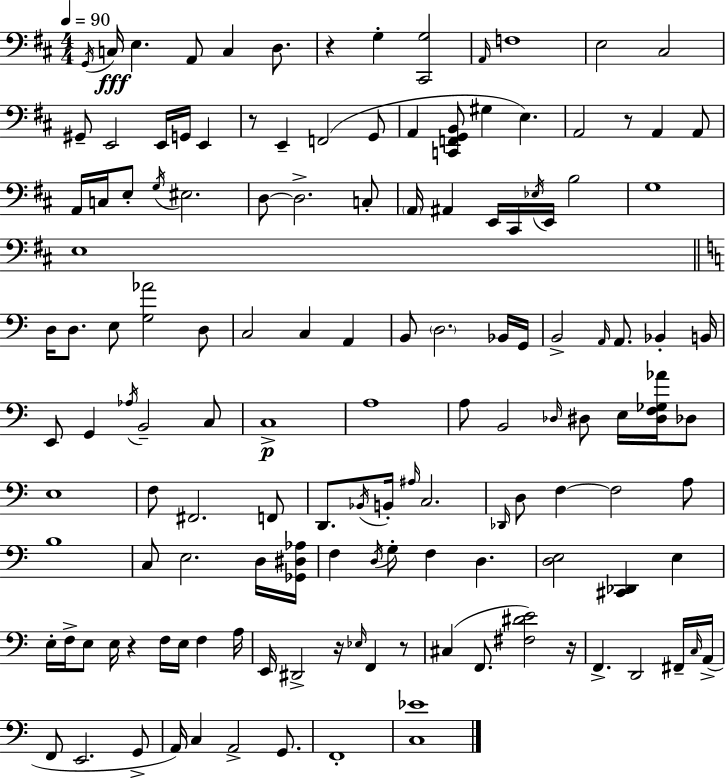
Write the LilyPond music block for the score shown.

{
  \clef bass
  \numericTimeSignature
  \time 4/4
  \key d \major
  \tempo 4 = 90
  \acciaccatura { g,16 }\fff c16 e4. a,8 c4 d8. | r4 g4-. <cis, g>2 | \grace { a,16 } f1 | e2 cis2 | \break gis,8-- e,2 e,16 g,16 e,4 | r8 e,4-- f,2( g,8 | a,4 <c, f, g, b,>8 gis4 e4.) | a,2 r8 a,4 a,8 | \break a,16 c16 e8-. \acciaccatura { g16 } eis2. | d8~ d2.-> c8-. | \parenthesize a,16 ais,4 e,16 cis,16 \acciaccatura { ees16 } e,16 b2 | g1 | \break e1 | \bar "||" \break \key c \major d16 d8. e8 <g aes'>2 d8 | c2 c4 a,4 | b,8 \parenthesize d2. bes,16 g,16 | b,2-> \grace { a,16 } a,8. bes,4-. b,16 | \break e,8 g,4 \acciaccatura { aes16 } b,2-- c8 | c1->\p | a1 | a8 b,2 \grace { des16 } dis8 e16 <dis f ges aes'>16 des8 | \break e1 | f8 fis,2. f,8 | d,8. \acciaccatura { bes,16 } b,16-. \grace { ais16 } c2. | \grace { des,16 } d8 f4~ f2 a8 | \break b1 | c8 e2. d16 <ges, dis aes>16 | f4 \acciaccatura { d16 } g8-. f4 d4. | <d e>2 <cis, des,>4 e4 | \break e16-. f16-> e8 e16 r4 f16 e16 f4 a16 | e,16 dis,2-> r16 \grace { ees16 } f,4 r8 | cis4( f,8. <fis dis' e'>2) r16 | f,4.-> d,2 fis,16-- \grace { c16 }( a,16-> | \break f,8 e,2. g,8-> | a,16) c4 a,2-> g,8. | f,1-. | <c ees'>1 | \break \bar "|."
}